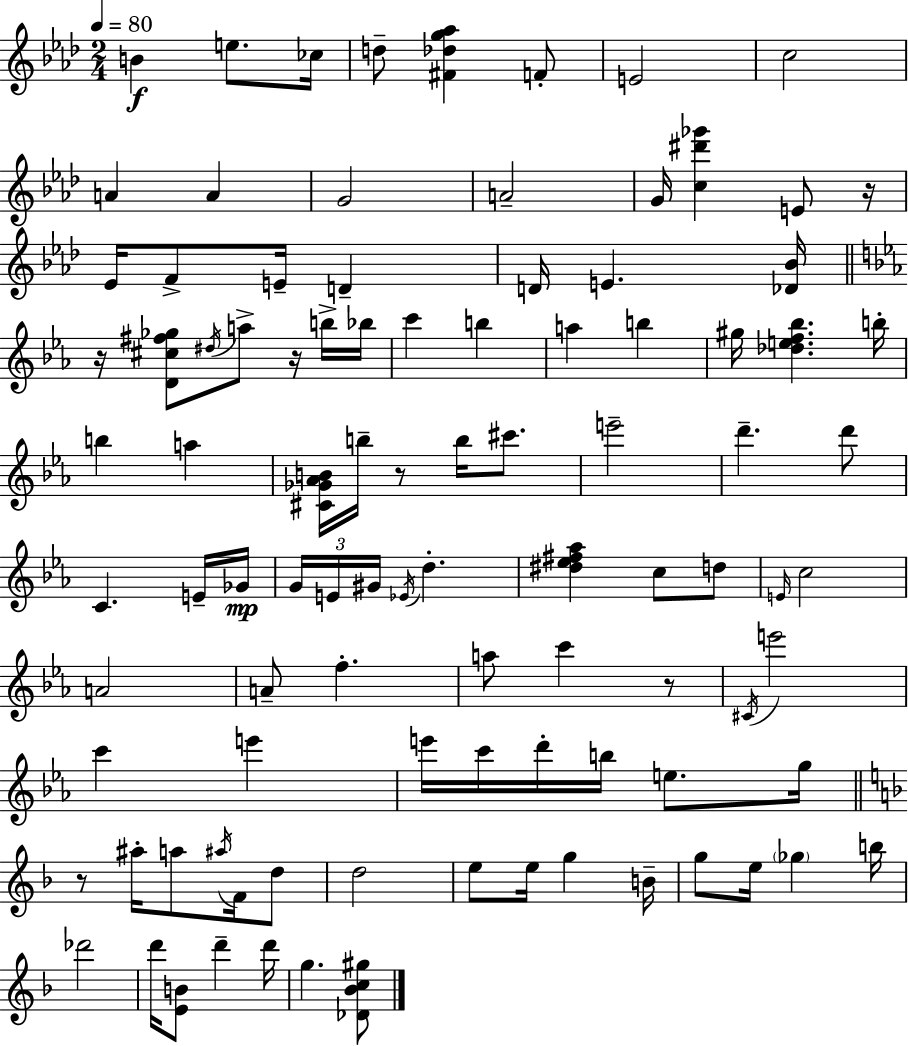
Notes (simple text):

B4/q E5/e. Cb5/s D5/e [F#4,Db5,G5,Ab5]/q F4/e E4/h C5/h A4/q A4/q G4/h A4/h G4/s [C5,D#6,Gb6]/q E4/e R/s Eb4/s F4/e E4/s D4/q D4/s E4/q. [Db4,Bb4]/s R/s [D4,C#5,F#5,Gb5]/e {D#5/s} A5/e R/s B5/s Bb5/s C6/q B5/q A5/q B5/q G#5/s [Db5,E5,F5,Bb5]/q. B5/s B5/q A5/q [C#4,Gb4,Ab4,B4]/s B5/s R/e B5/s C#6/e. E6/h D6/q. D6/e C4/q. E4/s Gb4/s 3(G4/s E4/s G#4/s) {Eb4/s} D5/q. [D#5,Eb5,F#5,Ab5]/q C5/e D5/e {E4/s} C5/h A4/h A4/e F5/q. A5/e C6/q R/e {C#4/s} E6/h C6/q E6/q E6/s C6/s D6/s B5/s E5/e. G5/s R/e A#5/s A5/e {A#5/s} F4/s D5/e D5/h E5/e E5/s G5/q B4/s G5/e E5/s Gb5/q B5/s Db6/h D6/s [E4,B4]/e D6/q D6/s G5/q. [Db4,Bb4,C5,G#5]/e